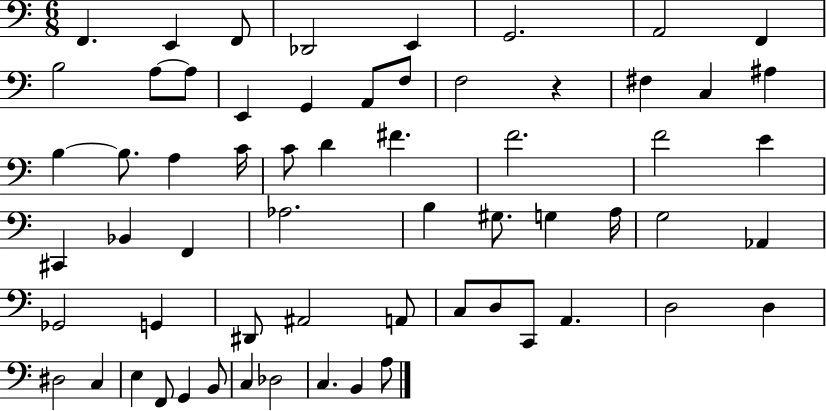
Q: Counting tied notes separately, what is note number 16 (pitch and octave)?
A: F3